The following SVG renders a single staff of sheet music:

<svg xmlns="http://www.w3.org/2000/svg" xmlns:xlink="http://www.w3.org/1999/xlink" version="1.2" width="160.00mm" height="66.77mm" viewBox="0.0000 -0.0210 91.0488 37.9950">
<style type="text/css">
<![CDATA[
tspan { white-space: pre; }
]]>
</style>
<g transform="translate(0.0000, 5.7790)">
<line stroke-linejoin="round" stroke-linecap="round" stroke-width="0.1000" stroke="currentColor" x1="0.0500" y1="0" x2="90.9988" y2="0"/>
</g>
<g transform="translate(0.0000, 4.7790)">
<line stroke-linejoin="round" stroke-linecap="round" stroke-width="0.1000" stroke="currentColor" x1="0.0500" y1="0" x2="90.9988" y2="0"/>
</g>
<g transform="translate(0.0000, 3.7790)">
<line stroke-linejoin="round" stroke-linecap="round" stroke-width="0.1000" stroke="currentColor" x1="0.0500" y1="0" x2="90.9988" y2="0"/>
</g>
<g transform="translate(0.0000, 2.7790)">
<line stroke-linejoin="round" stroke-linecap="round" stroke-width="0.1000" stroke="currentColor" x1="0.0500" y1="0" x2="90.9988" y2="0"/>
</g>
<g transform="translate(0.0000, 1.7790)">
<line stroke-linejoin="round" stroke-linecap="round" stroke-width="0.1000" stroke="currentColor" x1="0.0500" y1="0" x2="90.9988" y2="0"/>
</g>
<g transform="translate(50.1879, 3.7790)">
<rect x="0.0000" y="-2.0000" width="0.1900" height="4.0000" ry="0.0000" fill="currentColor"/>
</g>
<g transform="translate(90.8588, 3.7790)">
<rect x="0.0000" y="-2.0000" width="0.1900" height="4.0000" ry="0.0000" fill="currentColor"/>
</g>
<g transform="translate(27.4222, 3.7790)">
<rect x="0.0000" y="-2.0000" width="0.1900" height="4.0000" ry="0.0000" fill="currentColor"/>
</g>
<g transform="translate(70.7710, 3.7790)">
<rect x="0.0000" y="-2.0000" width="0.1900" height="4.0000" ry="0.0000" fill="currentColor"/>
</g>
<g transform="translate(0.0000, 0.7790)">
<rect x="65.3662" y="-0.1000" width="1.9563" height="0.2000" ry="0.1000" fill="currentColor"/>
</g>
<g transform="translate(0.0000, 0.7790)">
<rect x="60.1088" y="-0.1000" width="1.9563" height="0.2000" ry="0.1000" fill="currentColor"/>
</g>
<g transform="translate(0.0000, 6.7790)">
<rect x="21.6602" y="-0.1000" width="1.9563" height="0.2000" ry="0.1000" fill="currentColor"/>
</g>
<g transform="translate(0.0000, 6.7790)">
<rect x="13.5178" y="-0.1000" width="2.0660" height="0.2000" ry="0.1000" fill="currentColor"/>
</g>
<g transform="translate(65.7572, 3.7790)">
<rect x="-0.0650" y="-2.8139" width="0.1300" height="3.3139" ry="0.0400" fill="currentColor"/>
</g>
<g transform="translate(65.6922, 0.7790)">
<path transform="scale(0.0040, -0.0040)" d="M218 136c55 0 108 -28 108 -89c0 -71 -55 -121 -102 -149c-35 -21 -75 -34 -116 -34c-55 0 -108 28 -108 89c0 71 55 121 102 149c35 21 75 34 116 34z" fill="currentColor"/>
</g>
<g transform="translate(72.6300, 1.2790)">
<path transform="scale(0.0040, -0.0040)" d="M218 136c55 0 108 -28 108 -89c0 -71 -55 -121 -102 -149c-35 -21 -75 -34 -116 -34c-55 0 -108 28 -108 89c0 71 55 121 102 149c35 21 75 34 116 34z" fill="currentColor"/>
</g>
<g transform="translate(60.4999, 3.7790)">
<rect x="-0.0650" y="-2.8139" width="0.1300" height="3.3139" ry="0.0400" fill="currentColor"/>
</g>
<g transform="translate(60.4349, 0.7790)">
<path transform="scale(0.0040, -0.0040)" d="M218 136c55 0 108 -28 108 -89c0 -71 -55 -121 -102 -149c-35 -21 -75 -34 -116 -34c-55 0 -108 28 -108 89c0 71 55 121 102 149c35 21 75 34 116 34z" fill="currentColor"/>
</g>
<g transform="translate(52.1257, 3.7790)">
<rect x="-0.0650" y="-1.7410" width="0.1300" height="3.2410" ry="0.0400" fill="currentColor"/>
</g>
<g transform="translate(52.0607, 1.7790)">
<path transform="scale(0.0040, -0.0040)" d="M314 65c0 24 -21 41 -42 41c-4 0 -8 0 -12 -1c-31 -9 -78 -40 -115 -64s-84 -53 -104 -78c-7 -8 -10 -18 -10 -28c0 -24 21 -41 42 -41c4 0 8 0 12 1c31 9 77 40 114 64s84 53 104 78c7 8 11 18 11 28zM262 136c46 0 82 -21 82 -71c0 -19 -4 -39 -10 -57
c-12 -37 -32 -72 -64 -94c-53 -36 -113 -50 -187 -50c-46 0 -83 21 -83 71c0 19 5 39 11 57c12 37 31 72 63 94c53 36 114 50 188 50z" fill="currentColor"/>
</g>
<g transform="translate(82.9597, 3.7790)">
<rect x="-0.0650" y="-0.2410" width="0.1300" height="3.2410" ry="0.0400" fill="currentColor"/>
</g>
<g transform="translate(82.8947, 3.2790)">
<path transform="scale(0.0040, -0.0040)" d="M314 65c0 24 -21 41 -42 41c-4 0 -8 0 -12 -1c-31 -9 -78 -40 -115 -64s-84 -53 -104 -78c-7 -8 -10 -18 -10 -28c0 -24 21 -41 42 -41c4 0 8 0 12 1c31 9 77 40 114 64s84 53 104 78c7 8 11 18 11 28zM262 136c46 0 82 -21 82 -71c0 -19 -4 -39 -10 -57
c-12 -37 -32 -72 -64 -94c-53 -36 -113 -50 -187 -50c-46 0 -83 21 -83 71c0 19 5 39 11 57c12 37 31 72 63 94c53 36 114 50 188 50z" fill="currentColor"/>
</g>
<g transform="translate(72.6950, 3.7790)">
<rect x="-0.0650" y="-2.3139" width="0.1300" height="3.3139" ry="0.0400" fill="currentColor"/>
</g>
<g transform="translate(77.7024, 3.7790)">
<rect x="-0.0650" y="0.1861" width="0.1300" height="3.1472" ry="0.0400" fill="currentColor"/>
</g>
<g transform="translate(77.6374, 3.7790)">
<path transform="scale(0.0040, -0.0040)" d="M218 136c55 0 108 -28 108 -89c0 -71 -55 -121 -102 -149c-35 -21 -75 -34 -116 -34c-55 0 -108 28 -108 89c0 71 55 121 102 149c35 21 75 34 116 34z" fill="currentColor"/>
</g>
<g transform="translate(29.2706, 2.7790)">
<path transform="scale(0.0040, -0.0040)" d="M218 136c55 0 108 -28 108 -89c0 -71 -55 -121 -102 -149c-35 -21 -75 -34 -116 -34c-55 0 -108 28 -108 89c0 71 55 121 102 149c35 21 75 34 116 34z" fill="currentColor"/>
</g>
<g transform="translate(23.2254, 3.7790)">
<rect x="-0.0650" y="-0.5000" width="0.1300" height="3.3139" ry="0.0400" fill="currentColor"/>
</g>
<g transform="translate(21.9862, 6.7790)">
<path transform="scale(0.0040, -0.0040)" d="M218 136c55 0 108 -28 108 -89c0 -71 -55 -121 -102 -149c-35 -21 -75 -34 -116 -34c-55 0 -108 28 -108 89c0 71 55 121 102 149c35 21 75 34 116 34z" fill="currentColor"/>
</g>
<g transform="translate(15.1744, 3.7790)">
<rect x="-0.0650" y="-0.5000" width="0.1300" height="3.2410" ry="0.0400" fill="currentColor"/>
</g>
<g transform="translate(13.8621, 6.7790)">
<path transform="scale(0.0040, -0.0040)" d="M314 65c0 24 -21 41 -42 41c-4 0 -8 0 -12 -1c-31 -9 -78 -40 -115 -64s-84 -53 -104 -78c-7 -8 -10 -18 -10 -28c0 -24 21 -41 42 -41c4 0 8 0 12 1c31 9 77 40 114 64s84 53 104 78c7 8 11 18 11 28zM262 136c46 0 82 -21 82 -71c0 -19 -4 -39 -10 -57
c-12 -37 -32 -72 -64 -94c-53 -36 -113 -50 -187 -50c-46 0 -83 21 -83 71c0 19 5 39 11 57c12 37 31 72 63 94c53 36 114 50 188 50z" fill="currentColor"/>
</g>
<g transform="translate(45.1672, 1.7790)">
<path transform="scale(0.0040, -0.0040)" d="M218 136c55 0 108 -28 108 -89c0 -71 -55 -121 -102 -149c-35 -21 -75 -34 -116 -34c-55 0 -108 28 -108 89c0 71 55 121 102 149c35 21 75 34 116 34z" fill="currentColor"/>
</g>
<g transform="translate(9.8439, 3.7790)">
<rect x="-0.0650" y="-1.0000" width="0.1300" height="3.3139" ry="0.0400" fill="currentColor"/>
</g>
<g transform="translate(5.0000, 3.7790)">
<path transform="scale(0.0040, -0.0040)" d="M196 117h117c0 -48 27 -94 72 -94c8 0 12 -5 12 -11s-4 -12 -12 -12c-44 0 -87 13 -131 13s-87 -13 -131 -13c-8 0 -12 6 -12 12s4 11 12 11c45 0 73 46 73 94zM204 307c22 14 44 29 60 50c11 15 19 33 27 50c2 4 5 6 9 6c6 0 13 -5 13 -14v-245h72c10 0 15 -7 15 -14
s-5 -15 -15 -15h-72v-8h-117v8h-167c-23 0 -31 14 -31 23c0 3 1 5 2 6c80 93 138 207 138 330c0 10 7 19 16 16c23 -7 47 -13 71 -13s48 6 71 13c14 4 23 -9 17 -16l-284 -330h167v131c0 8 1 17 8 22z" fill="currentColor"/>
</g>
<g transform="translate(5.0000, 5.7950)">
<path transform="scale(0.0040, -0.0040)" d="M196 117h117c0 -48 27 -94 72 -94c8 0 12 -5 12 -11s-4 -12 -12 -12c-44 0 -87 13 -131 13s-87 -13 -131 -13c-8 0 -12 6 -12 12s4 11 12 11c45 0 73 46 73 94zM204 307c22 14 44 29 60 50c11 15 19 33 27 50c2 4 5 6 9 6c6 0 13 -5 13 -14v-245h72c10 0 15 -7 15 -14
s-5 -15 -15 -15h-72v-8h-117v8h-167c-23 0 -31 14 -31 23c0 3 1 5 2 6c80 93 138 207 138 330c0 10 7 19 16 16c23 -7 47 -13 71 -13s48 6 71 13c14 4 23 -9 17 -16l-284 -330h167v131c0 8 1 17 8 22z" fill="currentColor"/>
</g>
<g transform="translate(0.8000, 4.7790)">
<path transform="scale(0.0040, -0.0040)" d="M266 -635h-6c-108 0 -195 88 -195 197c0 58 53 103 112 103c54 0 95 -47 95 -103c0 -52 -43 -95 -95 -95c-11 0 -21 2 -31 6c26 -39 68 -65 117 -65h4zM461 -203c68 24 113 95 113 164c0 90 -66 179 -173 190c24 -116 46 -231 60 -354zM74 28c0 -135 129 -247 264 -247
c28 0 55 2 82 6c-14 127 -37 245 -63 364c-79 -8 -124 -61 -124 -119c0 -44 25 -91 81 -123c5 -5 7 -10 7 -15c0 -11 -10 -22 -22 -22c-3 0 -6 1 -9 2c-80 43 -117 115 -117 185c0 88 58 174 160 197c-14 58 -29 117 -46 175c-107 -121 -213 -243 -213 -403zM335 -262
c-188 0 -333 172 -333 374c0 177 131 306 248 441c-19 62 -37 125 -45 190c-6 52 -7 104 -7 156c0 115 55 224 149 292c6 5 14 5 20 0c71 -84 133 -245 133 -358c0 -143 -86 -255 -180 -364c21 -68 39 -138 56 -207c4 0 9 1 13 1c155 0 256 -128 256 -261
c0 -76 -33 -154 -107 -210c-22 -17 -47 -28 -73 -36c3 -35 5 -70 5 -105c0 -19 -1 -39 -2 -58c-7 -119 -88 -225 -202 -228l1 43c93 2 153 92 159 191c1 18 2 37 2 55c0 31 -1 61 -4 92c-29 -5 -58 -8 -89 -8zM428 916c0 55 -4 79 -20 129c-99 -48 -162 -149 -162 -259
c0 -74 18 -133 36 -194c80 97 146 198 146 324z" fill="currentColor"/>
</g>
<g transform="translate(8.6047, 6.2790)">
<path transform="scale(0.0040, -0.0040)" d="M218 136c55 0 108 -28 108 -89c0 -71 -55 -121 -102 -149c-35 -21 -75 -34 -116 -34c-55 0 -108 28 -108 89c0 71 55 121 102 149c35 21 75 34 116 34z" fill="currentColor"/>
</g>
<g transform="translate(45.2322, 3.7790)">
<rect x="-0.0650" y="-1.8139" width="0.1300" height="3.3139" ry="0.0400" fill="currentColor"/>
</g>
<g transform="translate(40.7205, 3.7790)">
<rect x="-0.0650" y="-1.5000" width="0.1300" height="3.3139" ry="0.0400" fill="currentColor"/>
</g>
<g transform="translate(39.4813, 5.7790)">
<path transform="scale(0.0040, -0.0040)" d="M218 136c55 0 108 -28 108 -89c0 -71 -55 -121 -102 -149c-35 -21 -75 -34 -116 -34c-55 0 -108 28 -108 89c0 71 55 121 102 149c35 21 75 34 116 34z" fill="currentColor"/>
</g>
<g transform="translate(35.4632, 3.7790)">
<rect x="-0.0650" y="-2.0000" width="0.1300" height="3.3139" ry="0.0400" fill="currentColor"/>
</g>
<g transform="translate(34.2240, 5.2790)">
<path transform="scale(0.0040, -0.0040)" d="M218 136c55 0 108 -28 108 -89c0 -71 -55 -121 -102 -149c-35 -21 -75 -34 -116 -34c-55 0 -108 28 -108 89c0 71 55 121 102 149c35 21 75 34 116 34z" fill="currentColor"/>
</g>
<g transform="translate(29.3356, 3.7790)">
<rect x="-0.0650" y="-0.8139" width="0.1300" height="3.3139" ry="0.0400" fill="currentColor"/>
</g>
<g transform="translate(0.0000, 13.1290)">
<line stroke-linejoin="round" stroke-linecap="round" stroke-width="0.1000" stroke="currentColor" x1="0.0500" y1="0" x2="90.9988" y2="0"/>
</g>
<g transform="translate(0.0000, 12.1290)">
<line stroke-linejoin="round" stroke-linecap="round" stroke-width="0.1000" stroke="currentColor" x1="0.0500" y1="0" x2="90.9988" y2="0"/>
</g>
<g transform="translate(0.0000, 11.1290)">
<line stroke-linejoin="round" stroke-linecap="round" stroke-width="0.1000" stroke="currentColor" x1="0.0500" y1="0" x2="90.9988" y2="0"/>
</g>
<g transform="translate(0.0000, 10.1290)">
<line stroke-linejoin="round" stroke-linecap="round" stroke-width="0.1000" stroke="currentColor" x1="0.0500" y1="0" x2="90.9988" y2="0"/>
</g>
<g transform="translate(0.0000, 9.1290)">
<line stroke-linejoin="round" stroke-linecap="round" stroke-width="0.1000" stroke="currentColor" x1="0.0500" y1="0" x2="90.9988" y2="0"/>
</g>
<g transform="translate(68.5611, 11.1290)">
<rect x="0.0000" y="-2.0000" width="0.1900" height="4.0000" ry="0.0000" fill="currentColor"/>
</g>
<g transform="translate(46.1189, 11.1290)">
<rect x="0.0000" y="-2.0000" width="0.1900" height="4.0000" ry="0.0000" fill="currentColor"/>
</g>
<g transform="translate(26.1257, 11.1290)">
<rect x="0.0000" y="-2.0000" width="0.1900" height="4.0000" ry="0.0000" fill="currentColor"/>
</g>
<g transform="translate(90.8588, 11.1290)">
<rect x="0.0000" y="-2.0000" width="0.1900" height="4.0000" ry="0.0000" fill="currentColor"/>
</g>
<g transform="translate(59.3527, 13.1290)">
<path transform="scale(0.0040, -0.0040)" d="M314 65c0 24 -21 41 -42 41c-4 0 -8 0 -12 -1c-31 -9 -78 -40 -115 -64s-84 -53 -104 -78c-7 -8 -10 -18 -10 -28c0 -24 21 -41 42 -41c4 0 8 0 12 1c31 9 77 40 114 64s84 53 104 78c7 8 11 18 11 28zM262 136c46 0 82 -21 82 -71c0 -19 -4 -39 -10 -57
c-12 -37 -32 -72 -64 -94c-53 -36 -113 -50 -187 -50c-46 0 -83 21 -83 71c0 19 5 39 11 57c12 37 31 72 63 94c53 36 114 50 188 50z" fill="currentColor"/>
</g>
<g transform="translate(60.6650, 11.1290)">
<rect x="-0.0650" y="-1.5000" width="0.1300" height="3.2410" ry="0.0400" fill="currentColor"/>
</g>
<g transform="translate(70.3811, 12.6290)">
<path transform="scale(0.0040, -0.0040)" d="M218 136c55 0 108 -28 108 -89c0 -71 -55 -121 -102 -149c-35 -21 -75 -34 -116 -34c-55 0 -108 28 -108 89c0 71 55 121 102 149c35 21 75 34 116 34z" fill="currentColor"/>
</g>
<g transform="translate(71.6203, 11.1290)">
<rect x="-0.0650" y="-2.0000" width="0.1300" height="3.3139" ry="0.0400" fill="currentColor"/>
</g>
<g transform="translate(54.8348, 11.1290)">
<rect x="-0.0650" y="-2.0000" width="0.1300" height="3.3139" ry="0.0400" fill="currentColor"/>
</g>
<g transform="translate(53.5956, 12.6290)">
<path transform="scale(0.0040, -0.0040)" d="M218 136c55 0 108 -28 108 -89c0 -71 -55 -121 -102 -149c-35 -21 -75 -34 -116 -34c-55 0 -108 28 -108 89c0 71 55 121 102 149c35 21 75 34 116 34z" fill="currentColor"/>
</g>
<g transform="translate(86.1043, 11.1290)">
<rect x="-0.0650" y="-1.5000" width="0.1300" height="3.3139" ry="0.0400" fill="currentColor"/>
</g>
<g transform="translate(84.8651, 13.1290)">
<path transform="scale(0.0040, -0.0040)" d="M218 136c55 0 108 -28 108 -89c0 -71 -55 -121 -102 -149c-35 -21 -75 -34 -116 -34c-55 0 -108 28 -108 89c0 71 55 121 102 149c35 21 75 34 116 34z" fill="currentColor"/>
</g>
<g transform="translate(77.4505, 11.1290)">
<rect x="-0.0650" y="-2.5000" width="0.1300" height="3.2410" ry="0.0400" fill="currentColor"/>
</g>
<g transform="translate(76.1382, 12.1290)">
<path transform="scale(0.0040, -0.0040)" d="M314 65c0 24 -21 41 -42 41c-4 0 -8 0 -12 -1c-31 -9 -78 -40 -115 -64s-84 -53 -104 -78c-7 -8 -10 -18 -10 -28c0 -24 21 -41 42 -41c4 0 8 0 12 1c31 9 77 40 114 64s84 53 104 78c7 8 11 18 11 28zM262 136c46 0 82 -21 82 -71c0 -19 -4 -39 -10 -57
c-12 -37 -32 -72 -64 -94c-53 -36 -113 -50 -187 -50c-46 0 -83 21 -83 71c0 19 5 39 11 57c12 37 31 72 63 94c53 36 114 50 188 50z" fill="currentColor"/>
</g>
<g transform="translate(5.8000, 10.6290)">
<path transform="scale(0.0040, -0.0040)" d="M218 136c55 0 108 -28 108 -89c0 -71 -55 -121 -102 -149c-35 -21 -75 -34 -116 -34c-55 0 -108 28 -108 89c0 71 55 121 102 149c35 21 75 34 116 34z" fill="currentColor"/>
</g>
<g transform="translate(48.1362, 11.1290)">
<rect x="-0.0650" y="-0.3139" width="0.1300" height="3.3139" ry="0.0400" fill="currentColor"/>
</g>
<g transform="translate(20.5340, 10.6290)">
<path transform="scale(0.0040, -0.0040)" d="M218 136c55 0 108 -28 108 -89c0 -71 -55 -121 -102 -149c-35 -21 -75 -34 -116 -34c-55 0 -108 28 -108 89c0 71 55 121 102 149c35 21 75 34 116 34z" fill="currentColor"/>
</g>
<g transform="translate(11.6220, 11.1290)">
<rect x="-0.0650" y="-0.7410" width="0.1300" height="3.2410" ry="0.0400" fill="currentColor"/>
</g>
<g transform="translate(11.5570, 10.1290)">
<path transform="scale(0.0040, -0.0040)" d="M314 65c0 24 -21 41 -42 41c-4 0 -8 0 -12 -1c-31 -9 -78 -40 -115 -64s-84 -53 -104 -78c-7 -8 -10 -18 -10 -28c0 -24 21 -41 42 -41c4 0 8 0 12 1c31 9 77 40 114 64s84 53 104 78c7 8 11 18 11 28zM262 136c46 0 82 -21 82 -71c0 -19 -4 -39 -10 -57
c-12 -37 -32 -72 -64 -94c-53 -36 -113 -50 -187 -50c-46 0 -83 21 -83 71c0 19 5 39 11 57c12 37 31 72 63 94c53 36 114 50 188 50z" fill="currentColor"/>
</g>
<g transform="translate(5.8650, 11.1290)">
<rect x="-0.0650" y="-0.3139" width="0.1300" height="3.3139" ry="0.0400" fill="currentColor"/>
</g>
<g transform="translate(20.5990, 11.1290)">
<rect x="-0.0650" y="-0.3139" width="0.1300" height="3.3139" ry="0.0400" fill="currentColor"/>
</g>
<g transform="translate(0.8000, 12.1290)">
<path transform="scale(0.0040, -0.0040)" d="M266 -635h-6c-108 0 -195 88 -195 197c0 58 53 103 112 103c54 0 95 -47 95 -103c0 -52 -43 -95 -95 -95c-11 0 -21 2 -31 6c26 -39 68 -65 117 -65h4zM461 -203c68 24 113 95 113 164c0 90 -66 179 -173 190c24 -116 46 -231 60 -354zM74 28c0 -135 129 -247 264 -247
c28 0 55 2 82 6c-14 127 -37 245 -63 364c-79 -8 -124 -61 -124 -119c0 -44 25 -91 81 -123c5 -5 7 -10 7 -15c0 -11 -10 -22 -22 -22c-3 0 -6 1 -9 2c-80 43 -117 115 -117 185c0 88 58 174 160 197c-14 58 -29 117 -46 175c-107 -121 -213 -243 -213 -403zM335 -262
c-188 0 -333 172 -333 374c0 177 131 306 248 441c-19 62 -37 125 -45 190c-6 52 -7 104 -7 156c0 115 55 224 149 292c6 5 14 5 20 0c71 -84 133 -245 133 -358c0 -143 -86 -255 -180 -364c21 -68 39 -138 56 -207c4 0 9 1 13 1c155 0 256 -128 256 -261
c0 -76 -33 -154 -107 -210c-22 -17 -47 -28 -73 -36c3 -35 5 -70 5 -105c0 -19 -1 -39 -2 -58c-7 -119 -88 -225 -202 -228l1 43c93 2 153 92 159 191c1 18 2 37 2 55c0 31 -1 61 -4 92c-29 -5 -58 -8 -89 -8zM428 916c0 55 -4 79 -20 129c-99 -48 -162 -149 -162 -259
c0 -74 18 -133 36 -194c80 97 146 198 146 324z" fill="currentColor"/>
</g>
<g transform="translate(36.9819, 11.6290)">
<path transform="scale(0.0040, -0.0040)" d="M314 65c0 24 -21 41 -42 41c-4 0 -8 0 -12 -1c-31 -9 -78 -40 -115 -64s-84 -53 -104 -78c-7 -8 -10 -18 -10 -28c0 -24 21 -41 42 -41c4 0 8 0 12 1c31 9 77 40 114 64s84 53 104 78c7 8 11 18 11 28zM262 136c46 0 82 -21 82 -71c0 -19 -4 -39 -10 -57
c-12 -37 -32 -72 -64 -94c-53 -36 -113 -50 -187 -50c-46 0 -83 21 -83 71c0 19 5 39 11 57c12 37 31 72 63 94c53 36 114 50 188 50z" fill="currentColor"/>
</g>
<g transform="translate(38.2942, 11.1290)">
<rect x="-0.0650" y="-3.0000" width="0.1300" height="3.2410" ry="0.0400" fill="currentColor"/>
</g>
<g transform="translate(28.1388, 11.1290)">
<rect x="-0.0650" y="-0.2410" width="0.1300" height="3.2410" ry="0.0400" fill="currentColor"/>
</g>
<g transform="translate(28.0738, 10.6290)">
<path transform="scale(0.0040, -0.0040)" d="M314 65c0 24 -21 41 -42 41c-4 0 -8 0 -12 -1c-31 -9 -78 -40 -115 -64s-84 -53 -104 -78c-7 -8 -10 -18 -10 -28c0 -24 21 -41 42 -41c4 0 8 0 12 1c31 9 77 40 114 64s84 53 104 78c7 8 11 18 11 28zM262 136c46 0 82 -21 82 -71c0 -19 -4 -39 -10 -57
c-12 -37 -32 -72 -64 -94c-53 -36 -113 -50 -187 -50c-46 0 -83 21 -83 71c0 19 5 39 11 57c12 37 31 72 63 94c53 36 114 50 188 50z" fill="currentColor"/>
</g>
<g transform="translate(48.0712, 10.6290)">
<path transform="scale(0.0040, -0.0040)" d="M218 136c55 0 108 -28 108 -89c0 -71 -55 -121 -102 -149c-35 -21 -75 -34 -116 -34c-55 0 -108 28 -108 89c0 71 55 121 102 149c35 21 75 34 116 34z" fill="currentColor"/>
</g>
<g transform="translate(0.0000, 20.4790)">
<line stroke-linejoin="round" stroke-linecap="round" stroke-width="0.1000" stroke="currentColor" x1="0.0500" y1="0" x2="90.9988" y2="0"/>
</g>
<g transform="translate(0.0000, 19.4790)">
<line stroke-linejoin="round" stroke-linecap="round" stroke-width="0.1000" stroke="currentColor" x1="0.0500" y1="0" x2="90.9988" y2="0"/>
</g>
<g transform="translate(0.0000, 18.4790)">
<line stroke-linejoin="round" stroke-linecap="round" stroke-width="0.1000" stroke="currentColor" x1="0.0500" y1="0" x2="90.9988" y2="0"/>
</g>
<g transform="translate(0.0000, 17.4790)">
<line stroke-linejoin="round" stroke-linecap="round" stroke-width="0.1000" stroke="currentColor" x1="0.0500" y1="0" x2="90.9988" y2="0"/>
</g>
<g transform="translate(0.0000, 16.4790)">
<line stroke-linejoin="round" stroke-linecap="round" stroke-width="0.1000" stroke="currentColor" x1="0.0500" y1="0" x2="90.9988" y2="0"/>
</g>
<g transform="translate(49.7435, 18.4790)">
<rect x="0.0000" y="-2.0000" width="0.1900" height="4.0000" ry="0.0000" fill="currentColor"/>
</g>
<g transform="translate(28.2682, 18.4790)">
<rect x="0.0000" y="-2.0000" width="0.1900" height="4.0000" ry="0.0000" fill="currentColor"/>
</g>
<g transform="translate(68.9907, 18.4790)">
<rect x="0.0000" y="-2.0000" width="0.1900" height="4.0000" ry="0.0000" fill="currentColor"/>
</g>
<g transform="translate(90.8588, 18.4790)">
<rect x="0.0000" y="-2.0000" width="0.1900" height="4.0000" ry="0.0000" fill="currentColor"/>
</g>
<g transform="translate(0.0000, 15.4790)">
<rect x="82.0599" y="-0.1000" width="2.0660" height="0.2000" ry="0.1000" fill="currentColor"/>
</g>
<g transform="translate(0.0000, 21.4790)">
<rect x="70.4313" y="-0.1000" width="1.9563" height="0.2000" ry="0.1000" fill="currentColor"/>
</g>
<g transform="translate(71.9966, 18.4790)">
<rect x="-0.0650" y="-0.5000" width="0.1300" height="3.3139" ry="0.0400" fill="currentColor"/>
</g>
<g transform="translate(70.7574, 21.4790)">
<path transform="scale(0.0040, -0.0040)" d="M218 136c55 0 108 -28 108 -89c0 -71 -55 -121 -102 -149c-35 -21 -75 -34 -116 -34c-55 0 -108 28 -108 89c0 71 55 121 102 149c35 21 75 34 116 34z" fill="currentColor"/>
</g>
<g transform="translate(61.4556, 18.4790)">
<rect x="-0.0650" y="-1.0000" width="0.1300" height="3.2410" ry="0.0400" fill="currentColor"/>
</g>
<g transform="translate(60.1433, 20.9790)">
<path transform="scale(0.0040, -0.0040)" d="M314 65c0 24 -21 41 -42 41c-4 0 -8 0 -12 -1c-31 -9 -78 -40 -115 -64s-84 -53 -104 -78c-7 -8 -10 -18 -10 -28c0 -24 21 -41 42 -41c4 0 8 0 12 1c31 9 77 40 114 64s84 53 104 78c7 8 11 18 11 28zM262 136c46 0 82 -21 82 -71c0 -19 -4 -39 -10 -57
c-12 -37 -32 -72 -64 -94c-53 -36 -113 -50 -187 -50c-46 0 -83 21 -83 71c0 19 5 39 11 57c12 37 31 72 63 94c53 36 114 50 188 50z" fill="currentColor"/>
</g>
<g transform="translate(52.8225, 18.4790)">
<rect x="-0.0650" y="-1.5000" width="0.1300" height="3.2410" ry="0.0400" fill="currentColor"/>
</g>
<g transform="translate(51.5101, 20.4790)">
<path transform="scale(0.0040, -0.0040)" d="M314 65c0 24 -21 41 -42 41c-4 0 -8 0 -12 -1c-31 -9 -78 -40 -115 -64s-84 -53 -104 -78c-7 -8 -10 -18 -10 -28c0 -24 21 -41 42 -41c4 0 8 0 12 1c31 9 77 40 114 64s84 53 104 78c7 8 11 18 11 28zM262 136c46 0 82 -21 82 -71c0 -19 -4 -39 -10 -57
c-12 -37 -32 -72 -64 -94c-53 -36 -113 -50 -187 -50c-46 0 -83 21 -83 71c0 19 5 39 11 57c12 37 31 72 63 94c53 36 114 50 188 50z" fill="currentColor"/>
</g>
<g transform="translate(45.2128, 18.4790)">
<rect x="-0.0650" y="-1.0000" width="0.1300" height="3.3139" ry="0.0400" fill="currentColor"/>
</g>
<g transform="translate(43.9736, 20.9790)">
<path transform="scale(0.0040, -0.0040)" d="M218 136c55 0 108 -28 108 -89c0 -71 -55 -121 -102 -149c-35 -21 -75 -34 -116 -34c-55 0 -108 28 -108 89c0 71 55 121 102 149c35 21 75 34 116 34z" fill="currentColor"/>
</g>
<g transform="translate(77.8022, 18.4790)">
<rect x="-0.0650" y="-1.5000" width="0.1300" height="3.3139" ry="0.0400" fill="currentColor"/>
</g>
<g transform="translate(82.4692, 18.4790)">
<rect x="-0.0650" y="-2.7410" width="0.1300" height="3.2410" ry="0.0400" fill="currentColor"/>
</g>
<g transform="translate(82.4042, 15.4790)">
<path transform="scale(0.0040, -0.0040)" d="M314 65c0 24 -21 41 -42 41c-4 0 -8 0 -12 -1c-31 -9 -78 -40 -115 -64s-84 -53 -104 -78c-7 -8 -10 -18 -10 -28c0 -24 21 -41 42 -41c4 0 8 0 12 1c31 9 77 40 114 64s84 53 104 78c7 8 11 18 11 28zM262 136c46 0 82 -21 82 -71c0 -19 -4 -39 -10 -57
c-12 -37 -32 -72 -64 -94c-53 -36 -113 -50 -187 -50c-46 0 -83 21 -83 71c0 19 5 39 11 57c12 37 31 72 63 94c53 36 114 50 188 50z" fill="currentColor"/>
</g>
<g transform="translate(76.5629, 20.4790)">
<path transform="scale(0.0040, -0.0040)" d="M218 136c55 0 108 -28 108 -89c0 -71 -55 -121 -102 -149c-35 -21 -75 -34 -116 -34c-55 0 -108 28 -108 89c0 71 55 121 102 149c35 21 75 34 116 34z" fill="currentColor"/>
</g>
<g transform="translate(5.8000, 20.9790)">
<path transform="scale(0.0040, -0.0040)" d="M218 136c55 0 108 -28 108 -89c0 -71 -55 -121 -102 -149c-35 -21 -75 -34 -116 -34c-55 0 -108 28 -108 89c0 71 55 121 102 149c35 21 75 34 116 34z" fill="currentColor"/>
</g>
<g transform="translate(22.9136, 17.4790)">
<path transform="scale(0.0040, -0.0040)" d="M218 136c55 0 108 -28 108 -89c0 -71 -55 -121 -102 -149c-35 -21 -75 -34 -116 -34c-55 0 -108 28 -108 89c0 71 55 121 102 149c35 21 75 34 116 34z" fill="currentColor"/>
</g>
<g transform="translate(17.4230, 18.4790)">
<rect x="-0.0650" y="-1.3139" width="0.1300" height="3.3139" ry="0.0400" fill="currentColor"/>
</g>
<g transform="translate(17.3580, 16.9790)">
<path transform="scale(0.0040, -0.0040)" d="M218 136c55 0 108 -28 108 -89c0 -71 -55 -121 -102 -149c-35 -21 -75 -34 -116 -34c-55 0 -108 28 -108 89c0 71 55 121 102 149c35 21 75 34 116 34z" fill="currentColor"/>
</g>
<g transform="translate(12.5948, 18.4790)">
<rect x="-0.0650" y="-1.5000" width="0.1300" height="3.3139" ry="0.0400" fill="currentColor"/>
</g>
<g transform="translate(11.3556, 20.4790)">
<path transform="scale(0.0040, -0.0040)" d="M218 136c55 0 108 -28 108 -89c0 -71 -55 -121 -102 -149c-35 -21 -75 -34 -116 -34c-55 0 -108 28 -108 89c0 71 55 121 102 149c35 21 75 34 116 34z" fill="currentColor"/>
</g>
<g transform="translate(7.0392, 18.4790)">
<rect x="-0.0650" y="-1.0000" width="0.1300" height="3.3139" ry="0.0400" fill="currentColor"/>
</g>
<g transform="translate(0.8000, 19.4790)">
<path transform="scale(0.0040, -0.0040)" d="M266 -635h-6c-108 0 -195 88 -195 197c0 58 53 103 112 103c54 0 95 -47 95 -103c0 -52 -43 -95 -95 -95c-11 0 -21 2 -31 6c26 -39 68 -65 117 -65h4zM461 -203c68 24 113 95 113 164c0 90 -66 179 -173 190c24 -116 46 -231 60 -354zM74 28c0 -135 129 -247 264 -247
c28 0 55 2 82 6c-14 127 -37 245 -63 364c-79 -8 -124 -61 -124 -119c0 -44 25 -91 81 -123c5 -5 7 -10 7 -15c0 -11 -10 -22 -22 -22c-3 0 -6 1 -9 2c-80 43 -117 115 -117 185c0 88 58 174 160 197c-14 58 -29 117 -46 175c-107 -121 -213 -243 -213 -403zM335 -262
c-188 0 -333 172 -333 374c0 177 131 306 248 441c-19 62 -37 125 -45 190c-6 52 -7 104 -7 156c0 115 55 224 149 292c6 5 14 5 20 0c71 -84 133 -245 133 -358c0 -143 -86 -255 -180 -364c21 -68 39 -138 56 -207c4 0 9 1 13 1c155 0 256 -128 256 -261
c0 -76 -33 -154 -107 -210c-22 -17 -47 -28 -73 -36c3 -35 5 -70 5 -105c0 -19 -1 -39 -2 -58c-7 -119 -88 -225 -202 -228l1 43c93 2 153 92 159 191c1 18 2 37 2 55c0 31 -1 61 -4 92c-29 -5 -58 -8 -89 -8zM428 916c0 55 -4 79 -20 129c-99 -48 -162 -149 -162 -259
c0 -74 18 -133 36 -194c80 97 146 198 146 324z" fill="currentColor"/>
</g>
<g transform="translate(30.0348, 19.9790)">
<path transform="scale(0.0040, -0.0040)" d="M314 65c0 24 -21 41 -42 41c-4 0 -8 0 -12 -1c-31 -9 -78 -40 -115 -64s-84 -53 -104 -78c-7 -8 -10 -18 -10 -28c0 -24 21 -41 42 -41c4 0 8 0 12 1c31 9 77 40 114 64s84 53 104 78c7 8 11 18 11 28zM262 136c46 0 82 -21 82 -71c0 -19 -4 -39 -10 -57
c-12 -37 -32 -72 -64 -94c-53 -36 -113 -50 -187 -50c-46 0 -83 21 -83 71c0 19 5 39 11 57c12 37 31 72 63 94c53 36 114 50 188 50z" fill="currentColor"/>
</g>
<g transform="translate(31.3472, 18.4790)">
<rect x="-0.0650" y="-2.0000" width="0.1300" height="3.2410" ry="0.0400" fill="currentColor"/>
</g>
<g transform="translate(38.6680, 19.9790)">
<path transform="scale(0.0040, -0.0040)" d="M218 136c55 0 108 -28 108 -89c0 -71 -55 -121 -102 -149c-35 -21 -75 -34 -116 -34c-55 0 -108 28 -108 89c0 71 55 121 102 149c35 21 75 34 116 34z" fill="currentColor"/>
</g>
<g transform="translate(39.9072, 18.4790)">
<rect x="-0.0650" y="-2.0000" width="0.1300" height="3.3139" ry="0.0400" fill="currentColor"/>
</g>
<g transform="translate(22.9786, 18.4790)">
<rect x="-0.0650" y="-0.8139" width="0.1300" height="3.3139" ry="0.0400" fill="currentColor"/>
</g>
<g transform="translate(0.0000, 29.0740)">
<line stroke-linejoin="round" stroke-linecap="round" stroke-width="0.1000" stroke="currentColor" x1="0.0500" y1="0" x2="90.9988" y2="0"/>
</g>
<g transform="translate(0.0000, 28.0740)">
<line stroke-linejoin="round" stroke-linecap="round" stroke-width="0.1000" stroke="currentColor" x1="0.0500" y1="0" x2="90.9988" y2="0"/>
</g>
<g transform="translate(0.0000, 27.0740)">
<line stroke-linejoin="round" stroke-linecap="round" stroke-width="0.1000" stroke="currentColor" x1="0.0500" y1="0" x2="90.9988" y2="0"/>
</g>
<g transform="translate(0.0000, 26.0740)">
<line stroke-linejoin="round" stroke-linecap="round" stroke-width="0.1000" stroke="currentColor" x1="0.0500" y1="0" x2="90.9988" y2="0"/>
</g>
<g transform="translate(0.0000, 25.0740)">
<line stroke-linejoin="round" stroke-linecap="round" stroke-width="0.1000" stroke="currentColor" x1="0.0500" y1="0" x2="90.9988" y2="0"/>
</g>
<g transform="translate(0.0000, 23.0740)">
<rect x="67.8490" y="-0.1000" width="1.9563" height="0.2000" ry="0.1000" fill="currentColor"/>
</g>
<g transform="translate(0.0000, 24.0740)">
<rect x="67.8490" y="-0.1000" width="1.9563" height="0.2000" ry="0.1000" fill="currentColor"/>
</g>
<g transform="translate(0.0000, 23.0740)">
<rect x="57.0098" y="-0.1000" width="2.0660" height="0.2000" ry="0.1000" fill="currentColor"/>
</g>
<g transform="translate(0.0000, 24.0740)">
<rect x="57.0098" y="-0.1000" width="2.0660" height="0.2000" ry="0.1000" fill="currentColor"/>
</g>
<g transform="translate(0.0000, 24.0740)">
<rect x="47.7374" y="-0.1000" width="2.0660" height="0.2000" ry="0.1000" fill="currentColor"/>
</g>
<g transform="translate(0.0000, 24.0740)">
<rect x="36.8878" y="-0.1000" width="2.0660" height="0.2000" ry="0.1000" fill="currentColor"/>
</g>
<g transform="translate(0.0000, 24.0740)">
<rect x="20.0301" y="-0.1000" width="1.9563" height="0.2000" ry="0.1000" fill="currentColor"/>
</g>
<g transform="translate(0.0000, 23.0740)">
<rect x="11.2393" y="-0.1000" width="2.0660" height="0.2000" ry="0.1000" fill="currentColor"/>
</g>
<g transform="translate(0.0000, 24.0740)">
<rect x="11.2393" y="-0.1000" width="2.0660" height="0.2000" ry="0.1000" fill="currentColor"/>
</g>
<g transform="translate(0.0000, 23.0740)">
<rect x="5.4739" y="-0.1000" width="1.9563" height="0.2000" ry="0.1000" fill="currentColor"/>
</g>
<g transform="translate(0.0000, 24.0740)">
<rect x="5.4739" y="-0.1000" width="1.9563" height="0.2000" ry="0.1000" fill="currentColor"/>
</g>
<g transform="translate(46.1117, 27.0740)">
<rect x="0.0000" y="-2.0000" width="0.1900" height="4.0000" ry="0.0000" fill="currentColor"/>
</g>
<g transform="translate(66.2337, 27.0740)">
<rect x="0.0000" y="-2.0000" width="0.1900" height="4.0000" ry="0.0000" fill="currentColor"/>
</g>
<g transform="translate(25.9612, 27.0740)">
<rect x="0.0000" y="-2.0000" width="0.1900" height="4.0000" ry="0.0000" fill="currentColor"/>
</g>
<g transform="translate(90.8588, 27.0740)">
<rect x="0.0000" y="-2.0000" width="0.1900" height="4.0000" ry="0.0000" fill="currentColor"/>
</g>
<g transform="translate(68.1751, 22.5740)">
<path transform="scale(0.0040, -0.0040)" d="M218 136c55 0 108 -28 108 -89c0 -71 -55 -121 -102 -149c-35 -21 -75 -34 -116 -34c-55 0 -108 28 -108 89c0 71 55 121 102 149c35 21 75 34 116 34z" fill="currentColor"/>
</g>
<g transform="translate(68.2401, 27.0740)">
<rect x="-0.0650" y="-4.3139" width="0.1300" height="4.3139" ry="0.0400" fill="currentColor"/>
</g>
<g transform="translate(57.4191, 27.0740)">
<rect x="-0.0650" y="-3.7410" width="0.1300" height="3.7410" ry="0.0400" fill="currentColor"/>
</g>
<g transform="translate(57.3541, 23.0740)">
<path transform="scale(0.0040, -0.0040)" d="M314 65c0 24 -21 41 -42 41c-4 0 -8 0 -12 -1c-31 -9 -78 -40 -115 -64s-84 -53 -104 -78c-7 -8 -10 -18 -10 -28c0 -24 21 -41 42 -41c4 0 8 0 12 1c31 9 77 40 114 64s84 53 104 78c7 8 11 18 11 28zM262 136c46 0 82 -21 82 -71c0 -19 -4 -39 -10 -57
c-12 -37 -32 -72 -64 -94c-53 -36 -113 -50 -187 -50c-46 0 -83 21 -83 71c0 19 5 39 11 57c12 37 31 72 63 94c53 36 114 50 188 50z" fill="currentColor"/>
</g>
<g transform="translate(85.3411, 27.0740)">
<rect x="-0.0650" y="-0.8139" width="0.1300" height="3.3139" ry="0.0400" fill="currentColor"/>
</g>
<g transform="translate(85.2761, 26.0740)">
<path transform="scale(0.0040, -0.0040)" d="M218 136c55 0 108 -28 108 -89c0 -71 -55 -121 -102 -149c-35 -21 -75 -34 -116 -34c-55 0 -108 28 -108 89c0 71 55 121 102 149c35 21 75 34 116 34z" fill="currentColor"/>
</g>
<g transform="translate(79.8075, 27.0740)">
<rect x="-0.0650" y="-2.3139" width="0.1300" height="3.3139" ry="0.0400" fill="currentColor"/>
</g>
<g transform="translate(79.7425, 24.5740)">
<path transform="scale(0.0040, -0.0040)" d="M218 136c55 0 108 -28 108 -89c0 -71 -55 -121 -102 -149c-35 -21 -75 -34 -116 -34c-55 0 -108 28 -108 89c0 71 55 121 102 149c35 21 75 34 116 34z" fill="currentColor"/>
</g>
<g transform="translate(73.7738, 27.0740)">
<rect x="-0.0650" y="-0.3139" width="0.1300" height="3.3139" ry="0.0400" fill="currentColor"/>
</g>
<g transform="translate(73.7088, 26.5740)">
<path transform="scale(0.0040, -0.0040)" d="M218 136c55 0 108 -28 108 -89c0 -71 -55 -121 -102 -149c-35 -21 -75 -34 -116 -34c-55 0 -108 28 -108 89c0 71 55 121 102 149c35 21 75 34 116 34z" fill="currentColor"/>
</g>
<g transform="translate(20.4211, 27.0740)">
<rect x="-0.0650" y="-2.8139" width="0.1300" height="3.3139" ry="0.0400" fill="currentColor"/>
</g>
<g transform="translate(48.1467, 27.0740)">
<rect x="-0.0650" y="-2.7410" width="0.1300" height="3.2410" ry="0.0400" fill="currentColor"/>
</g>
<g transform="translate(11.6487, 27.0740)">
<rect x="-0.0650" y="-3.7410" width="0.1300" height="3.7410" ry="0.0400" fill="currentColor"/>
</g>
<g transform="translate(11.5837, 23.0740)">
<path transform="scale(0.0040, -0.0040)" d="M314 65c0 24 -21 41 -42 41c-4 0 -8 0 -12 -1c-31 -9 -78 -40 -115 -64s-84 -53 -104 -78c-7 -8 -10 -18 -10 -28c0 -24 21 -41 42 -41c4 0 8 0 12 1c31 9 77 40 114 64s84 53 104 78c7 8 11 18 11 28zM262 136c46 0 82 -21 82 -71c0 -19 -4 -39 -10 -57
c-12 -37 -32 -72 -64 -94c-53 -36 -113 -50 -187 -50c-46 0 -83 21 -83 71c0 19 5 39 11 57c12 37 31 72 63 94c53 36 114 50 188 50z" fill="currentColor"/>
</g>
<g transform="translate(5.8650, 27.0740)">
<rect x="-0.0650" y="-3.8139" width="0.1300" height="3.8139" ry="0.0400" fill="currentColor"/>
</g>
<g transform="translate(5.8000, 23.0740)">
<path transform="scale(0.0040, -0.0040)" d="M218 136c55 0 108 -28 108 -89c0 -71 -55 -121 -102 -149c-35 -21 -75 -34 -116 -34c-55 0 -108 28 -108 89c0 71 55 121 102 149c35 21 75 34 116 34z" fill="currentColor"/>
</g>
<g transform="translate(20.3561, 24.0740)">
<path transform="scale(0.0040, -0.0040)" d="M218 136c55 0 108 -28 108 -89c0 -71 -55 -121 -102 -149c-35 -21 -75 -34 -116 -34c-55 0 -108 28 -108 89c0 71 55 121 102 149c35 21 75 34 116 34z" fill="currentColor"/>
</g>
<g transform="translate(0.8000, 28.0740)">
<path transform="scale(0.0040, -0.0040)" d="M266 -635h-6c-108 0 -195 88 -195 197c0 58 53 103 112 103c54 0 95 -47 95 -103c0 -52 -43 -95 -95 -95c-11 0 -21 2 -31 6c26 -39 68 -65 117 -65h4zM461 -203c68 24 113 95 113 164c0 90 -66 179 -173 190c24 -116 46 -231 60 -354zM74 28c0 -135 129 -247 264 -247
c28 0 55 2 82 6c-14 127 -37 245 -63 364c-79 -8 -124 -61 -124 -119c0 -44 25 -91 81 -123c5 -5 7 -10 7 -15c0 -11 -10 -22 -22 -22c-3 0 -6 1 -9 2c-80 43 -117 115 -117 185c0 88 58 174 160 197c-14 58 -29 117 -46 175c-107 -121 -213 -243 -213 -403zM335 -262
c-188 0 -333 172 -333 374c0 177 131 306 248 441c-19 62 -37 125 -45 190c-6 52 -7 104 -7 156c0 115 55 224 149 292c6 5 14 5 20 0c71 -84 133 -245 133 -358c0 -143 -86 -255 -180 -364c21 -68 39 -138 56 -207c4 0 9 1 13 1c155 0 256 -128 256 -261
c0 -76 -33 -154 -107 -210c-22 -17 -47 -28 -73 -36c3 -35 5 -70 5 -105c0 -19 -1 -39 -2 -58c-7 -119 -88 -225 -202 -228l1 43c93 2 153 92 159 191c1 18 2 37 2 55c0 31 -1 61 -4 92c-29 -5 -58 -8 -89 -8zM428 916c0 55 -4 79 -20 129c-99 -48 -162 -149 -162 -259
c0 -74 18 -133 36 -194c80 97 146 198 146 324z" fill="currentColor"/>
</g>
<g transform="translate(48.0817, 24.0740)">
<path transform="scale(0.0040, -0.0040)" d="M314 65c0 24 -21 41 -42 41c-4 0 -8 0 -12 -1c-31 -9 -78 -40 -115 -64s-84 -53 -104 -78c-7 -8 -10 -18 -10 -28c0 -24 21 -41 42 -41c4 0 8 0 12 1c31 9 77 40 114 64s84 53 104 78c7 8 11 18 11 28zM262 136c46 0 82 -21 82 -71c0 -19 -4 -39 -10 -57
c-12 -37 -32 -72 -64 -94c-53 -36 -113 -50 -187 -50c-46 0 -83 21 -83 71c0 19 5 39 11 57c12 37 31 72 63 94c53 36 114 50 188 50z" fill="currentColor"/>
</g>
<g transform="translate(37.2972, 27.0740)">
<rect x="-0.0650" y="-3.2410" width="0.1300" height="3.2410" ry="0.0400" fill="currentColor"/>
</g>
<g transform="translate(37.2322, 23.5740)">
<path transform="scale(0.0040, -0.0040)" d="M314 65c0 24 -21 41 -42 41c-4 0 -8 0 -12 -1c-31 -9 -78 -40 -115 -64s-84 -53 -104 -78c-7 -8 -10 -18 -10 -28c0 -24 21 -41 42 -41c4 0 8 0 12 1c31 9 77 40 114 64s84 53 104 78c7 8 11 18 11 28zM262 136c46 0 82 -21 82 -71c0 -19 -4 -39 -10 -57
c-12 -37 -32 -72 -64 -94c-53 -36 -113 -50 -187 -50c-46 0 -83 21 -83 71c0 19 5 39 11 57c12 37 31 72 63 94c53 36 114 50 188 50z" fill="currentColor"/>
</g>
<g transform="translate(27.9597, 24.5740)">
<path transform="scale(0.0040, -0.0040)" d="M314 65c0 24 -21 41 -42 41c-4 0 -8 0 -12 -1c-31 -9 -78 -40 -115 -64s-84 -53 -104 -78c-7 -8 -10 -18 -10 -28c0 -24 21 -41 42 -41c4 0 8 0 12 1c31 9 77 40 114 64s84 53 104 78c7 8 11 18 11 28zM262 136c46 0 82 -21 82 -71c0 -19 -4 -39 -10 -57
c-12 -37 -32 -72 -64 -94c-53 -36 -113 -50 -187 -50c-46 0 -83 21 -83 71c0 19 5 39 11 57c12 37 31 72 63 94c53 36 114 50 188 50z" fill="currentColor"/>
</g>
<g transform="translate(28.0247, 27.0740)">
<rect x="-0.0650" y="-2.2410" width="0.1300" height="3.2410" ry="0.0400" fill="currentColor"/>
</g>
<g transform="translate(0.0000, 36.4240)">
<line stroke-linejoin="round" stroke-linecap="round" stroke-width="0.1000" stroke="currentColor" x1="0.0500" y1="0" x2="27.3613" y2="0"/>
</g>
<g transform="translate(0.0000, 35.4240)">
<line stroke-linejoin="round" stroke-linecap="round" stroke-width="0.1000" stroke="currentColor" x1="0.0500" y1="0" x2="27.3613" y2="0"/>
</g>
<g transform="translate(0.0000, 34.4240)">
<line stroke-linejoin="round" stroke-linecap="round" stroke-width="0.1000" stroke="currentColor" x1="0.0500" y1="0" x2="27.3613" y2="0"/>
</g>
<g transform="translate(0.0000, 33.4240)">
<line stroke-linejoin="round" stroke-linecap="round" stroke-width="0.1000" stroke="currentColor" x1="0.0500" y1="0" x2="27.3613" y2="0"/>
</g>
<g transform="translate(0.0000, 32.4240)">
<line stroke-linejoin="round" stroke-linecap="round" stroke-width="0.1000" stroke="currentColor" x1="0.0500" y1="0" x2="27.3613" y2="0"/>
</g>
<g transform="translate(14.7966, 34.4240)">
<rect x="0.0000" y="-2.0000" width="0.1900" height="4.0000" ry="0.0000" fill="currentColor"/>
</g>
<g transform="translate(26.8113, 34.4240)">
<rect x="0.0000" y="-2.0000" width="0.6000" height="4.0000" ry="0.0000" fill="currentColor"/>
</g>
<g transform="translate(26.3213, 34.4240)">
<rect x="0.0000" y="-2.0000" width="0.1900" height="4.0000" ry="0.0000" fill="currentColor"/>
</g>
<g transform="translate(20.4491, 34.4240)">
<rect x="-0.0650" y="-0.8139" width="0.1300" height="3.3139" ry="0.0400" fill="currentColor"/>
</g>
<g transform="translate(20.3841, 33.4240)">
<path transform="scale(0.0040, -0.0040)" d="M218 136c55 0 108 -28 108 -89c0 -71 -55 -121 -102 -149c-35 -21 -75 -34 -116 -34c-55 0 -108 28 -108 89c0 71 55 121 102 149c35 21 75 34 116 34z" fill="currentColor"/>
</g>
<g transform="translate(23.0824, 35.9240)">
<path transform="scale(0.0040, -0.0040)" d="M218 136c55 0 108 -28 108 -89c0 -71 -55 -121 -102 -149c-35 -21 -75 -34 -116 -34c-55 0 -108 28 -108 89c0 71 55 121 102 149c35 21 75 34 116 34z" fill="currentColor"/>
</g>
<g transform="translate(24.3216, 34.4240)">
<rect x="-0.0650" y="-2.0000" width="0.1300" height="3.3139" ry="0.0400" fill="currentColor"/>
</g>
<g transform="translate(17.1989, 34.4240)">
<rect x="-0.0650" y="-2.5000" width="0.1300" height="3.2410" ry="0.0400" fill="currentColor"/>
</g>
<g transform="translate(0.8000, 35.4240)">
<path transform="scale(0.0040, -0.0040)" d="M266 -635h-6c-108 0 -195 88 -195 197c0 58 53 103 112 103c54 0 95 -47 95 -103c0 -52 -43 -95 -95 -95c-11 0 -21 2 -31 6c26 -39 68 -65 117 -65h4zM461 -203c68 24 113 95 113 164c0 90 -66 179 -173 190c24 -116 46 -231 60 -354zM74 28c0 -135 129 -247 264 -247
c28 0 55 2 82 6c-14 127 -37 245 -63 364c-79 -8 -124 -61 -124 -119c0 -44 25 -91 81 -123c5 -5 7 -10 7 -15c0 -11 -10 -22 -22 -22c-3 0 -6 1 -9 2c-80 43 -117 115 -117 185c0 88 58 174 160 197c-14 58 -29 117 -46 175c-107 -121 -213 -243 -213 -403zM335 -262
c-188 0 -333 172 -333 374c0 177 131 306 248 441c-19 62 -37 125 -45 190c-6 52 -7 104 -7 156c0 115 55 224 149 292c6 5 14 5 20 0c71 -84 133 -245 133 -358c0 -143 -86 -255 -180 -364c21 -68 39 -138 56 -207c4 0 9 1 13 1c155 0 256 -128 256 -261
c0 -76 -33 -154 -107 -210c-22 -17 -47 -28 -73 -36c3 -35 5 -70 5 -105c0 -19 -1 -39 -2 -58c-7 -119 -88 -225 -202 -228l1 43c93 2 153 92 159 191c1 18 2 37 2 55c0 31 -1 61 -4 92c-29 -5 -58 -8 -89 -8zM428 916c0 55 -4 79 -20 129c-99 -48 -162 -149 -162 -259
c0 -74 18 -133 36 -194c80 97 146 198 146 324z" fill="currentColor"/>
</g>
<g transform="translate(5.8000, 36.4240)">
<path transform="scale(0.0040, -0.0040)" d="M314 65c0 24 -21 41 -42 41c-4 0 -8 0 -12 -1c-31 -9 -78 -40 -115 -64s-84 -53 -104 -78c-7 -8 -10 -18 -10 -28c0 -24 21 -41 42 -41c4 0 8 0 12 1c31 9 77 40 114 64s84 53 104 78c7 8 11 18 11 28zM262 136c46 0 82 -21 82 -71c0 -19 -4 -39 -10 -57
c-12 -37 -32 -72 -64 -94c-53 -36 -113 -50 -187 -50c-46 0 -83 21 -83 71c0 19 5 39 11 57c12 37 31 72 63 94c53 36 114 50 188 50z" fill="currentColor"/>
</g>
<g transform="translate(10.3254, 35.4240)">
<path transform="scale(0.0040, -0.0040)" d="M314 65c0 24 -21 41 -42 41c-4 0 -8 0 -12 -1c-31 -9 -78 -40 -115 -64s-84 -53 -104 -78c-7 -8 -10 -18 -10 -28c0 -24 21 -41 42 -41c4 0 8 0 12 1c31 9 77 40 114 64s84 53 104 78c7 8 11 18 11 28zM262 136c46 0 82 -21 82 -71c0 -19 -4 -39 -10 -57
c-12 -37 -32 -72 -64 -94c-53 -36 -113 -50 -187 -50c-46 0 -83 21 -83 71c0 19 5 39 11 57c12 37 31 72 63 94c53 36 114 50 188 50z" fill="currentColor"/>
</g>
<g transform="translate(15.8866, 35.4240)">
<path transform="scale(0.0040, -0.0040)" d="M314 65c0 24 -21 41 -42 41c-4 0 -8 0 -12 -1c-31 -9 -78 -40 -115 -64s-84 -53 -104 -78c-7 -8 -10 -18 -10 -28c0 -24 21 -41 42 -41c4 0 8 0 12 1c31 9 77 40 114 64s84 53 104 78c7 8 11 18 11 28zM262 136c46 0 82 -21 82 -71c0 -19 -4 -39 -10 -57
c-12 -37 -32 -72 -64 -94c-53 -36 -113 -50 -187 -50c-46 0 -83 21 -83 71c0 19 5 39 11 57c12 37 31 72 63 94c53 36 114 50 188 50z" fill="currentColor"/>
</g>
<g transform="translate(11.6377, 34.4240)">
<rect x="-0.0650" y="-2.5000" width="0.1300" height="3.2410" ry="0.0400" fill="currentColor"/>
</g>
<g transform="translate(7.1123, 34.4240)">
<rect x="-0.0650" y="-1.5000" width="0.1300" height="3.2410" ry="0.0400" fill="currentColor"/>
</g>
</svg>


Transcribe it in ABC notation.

X:1
T:
M:4/4
L:1/8
K:C
D2 C4 C2 | d2 F2 E2 f2 | f4 a2 a2 | g2 B2 c4 |
c2 d4 c2 | c4 A4 | c2 F2 E4 | F2 G4 E2 |
D2 E2 e2 d2 | F4 F2 D2 | E4 D4 | C2 E2 a4 |
c'2 c'4 a2 | g4 b4 | a4 c'4 | d'2 c2 g2 d2 |
E4 G4 | G4 d2 F2 |]